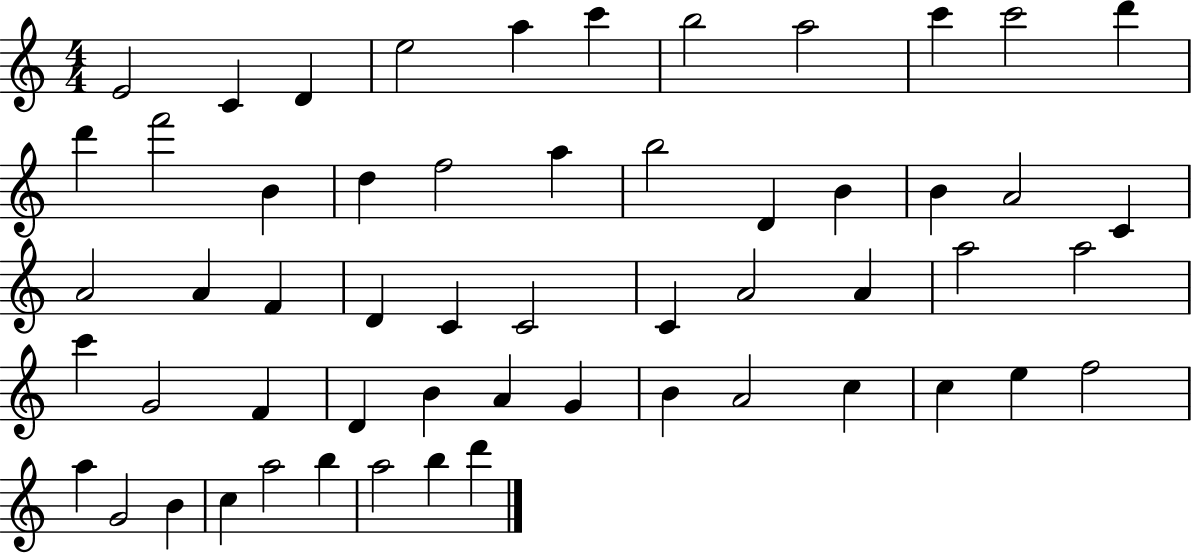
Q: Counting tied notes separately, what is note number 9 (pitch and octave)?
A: C6